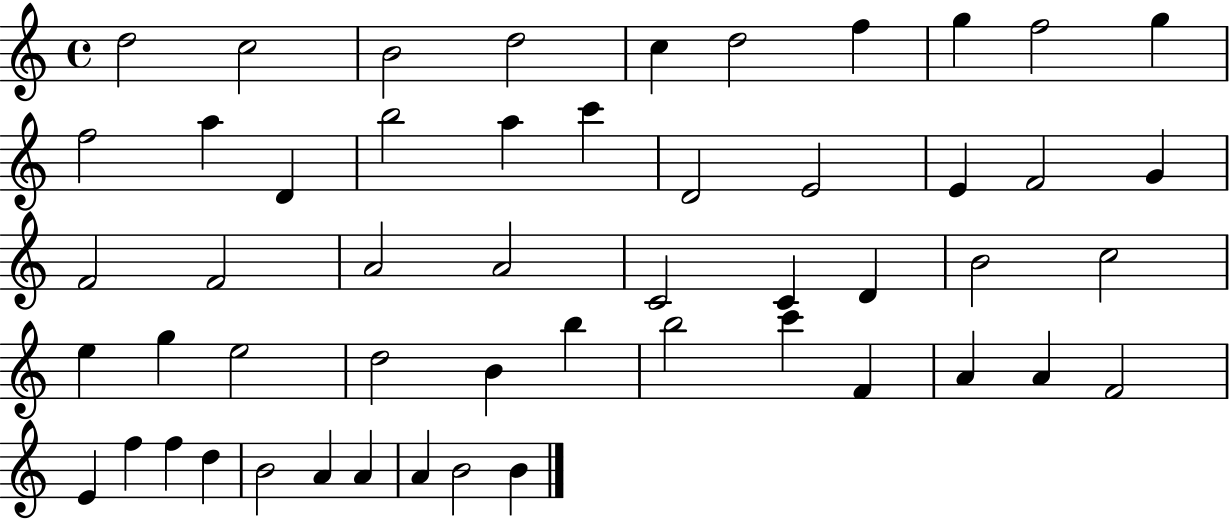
{
  \clef treble
  \time 4/4
  \defaultTimeSignature
  \key c \major
  d''2 c''2 | b'2 d''2 | c''4 d''2 f''4 | g''4 f''2 g''4 | \break f''2 a''4 d'4 | b''2 a''4 c'''4 | d'2 e'2 | e'4 f'2 g'4 | \break f'2 f'2 | a'2 a'2 | c'2 c'4 d'4 | b'2 c''2 | \break e''4 g''4 e''2 | d''2 b'4 b''4 | b''2 c'''4 f'4 | a'4 a'4 f'2 | \break e'4 f''4 f''4 d''4 | b'2 a'4 a'4 | a'4 b'2 b'4 | \bar "|."
}